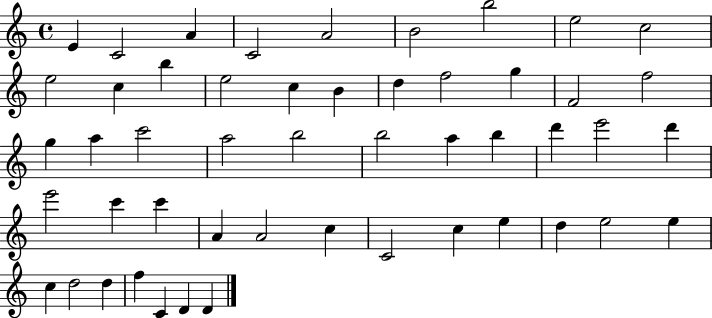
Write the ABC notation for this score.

X:1
T:
M:C
L:1/8
K:C
E2 C4 A2 | C4 A4 | B4 b4 | e4 c4 |
e4 c2 b2 | e4 c2 B2 | d2 f4 g2 | F4 f4 |
g2 a2 c'4 | a4 b4 | b4 a2 b2 | d'2 e'4 d'2 |
e'4 c'2 c'2 | A2 A4 c2 | C4 c2 e2 | d2 e4 e2 |
c2 d4 d2 | f2 C2 D2 D2 |]